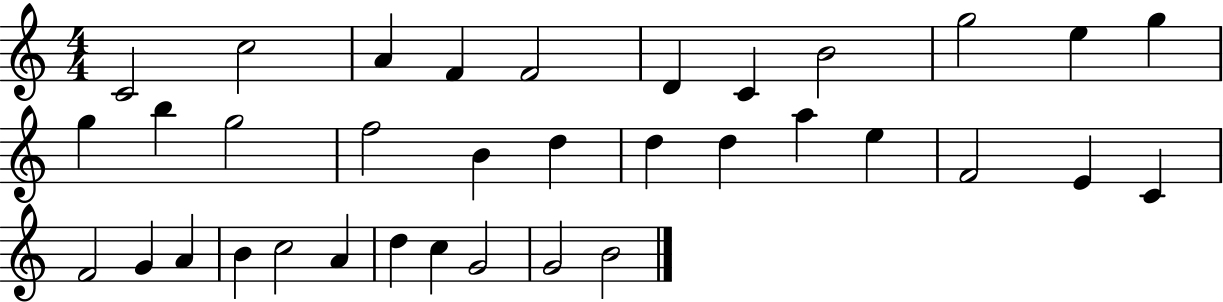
X:1
T:
M:4/4
L:1/8
K:C
C4 c4 | A2 F2 F4 | D2 C2 B4 | g4 e2 g2 |
g2 b2 g4 | f4 B2 d2 | d2 d2 a2 e2 | F4 E2 C2 |
F4 G2 A2 | B2 c4 A2 | d2 c2 G4 | G4 B4 |]